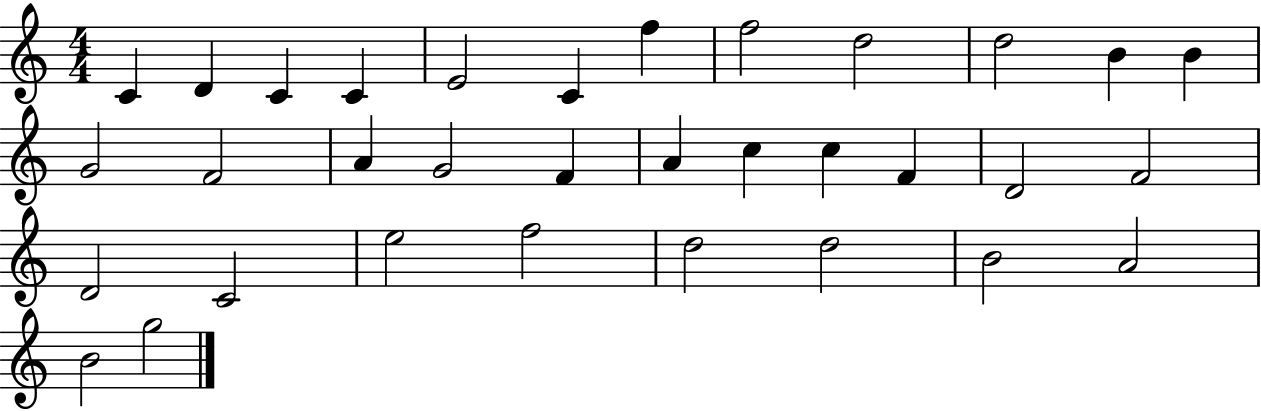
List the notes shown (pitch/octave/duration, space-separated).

C4/q D4/q C4/q C4/q E4/h C4/q F5/q F5/h D5/h D5/h B4/q B4/q G4/h F4/h A4/q G4/h F4/q A4/q C5/q C5/q F4/q D4/h F4/h D4/h C4/h E5/h F5/h D5/h D5/h B4/h A4/h B4/h G5/h